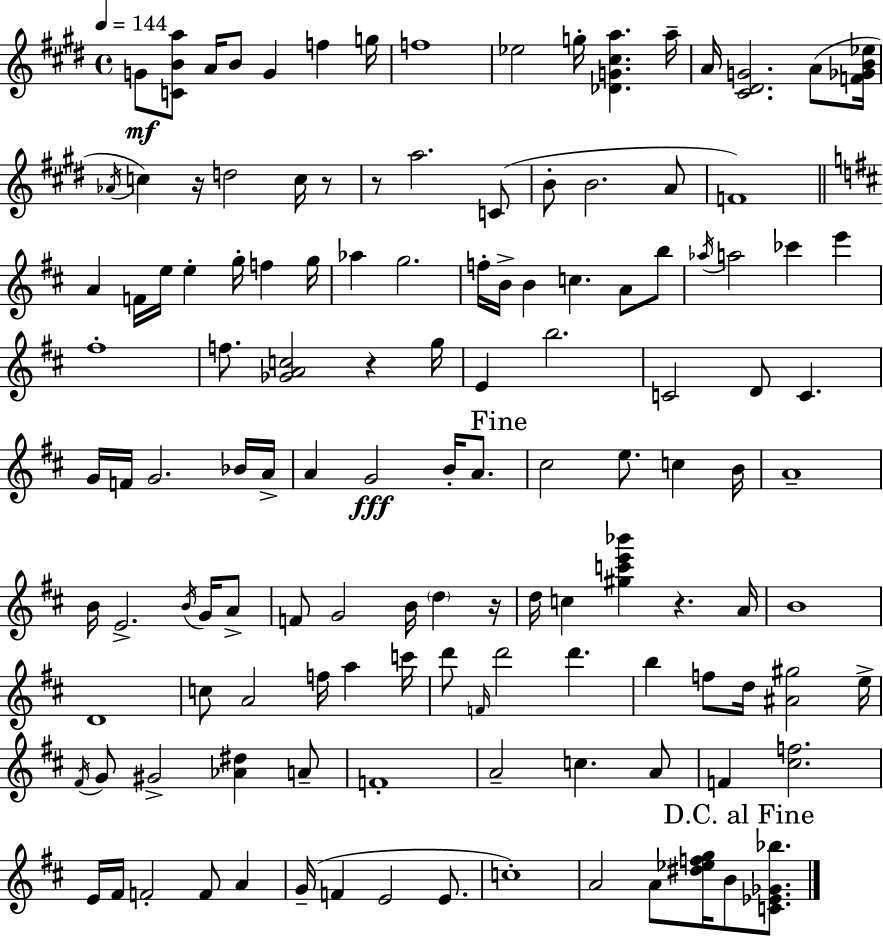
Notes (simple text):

G4/e [C4,B4,A5]/e A4/s B4/e G4/q F5/q G5/s F5/w Eb5/h G5/s [Db4,G4,C#5,A5]/q. A5/s A4/s [C#4,D#4,G4]/h. A4/e [F4,Gb4,B4,Eb5]/s {Ab4/s} C5/q R/s D5/h C5/s R/e R/e A5/h. C4/e B4/e B4/h. A4/e F4/w A4/q F4/s E5/s E5/q G5/s F5/q G5/s Ab5/q G5/h. F5/s B4/s B4/q C5/q. A4/e B5/e {Ab5/s} A5/h Cb6/q E6/q F#5/w F5/e. [Gb4,A4,C5]/h R/q G5/s E4/q B5/h. C4/h D4/e C4/q. G4/s F4/s G4/h. Bb4/s A4/s A4/q G4/h B4/s A4/e. C#5/h E5/e. C5/q B4/s A4/w B4/s E4/h. {B4/s} G4/s A4/e F4/e G4/h B4/s D5/q R/s D5/s C5/q [G#5,C6,E6,Bb6]/q R/q. A4/s B4/w D4/w C5/e A4/h F5/s A5/q C6/s D6/e {F4/s} D6/h D6/q. B5/q F5/e D5/s [A#4,G#5]/h E5/s {F#4/s} G4/e G#4/h [Ab4,D#5]/q A4/e F4/w A4/h C5/q. A4/e F4/q [C#5,F5]/h. E4/s F#4/s F4/h F4/e A4/q G4/s F4/q E4/h E4/e. C5/w A4/h A4/e [D#5,Eb5,F5,G5]/s B4/e [C4,Eb4,Gb4,Bb5]/e.